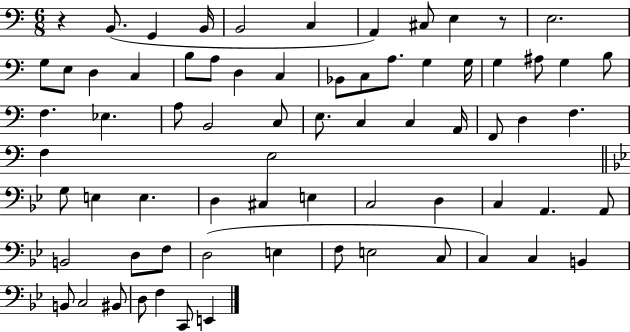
X:1
T:
M:6/8
L:1/8
K:C clef=bass
z2 (B,,3/2 G,,2 B,,/2 | B,,4 C,2 | A,,2) ^C, E,2 z | E,6 |
G, E, D,2 C,2 | B, A, D,2 C,2 | _B,, C, A,3/2 G,2 G,/2 | G,2 ^A, G,2 B, |
F,3 _E,3 | A, B,,4 C, | E,3/2 C,2 C,2 A,,/2 | F,, D,2 F,3 |
F,2 E,4 ||
K:Gm clef=bass
G, =E,2 =E,3 | D,2 ^C,2 =E,2 | C,4 D,2 | C,2 A,,3 A,, |
=B,,4 D, F, | (D,4 =E,2 | F, =E,4 C, | C,2) C,2 =B,,2 |
=B,, C,4 ^B,, | D, F,2 C,, =E,,2 |]